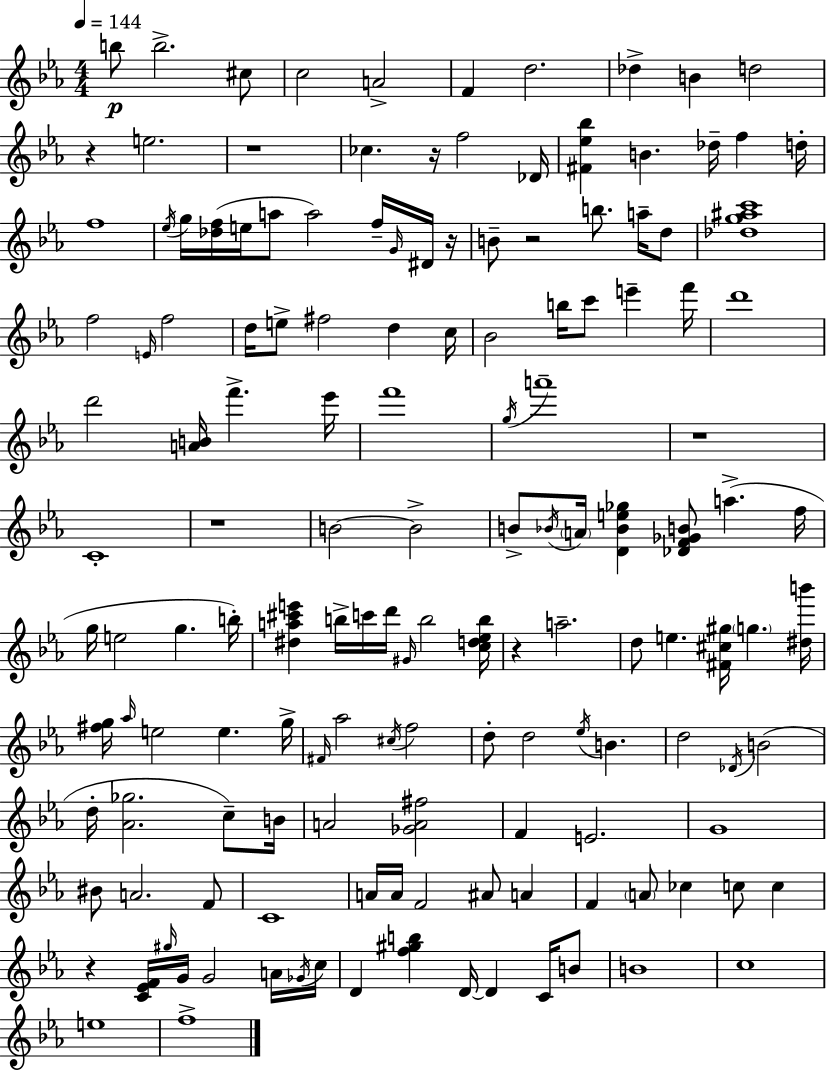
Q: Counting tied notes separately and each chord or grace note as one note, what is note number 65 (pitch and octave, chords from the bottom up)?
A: F5